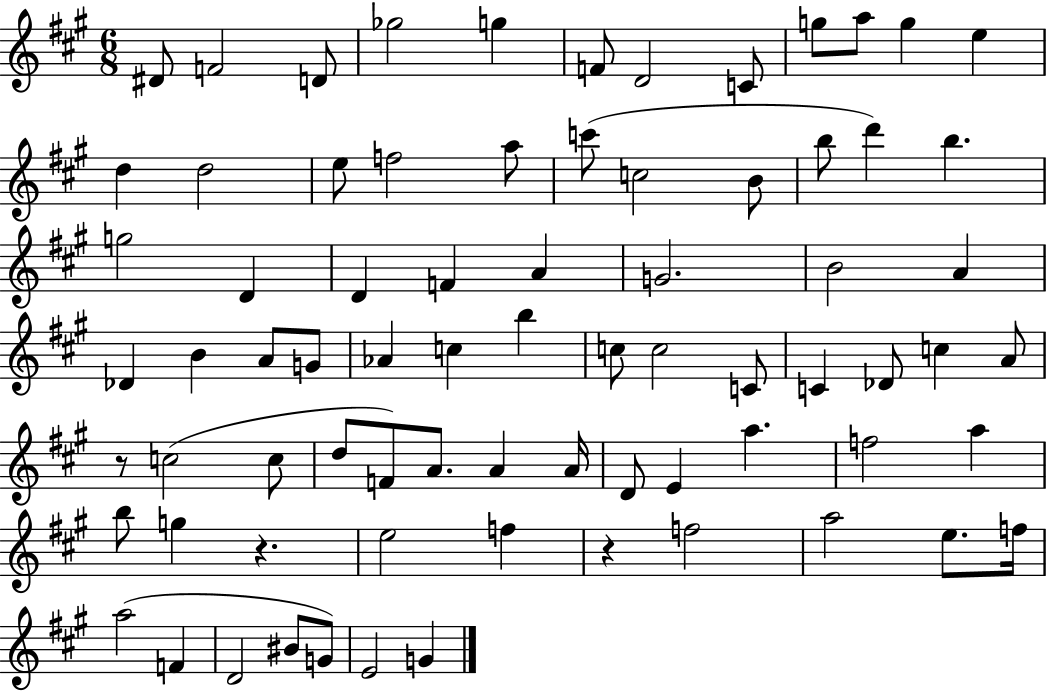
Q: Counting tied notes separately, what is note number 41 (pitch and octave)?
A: C4